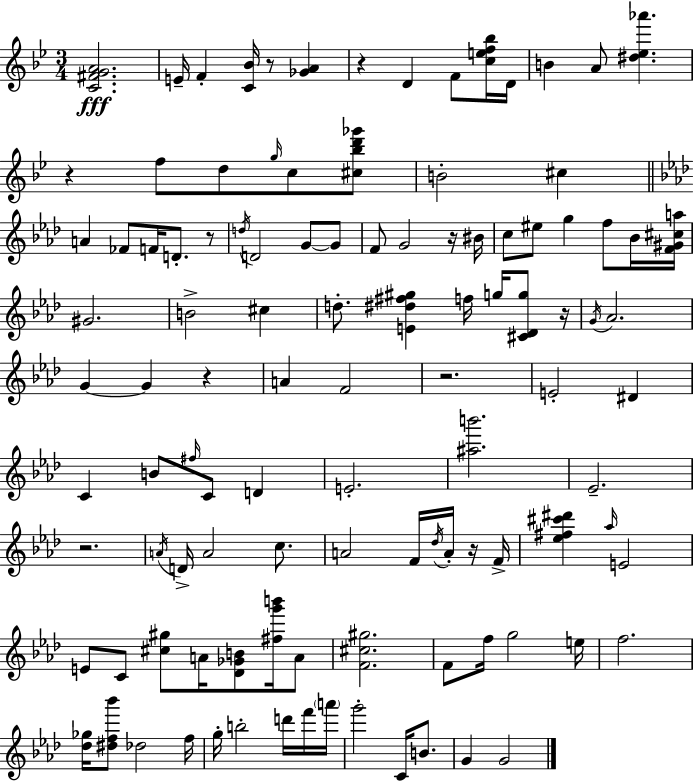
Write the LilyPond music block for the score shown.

{
  \clef treble
  \numericTimeSignature
  \time 3/4
  \key g \minor
  <c' fis' g' a'>2.\fff | e'16-- f'4-. <c' bes'>16 r8 <ges' a'>4 | r4 d'4 f'8 <c'' e'' f'' bes''>16 d'16 | b'4 a'8 <dis'' ees'' aes'''>4. | \break r4 f''8 d''8 \grace { g''16 } c''8 <cis'' bes'' d''' ges'''>8 | b'2-. cis''4 | \bar "||" \break \key aes \major a'4 fes'8 f'16 d'8.-. r8 | \acciaccatura { d''16 } d'2 g'8~ g'8 | f'8 g'2 r16 bis'16 | c''8 eis''8 g''4 f''8 bes'16 <f' gis' cis'' a''>16 | \break gis'2. | b'2-> cis''4 | d''8.-. <e' dis'' fis'' gis''>4 f''16 g''16 <cis' des' g''>8 r16 | \acciaccatura { g'16 } aes'2. | \break g'4~ g'4 r4 | a'4 f'2 | r2. | e'2-. dis'4 | \break c'4 b'8 \grace { fis''16 } c'8 d'4 | e'2.-. | <ais'' b'''>2. | ees'2.-- | \break r2. | \acciaccatura { a'16 } d'16-> a'2 c''8. | a'2 f'16 \acciaccatura { des''16 } a'16-. r16 f'16-> | <ees'' fis'' cis''' dis'''>4 \grace { aes''16 } e'2 | \break e'8 c'8 <cis'' gis''>8 a'16 <des' ges' b'>8 <fis'' g''' b'''>16 a'8 | <f' cis'' gis''>2. | f'8 f''16 g''2 e''16 | f''2. | \break <des'' ges''>16 <dis'' f'' bes'''>8 des''2 f''16 | g''16-. b''2-. d'''16 f'''16 \parenthesize a'''16 | g'''2-. c'16 b'8. | g'4 g'2 | \break \bar "|."
}